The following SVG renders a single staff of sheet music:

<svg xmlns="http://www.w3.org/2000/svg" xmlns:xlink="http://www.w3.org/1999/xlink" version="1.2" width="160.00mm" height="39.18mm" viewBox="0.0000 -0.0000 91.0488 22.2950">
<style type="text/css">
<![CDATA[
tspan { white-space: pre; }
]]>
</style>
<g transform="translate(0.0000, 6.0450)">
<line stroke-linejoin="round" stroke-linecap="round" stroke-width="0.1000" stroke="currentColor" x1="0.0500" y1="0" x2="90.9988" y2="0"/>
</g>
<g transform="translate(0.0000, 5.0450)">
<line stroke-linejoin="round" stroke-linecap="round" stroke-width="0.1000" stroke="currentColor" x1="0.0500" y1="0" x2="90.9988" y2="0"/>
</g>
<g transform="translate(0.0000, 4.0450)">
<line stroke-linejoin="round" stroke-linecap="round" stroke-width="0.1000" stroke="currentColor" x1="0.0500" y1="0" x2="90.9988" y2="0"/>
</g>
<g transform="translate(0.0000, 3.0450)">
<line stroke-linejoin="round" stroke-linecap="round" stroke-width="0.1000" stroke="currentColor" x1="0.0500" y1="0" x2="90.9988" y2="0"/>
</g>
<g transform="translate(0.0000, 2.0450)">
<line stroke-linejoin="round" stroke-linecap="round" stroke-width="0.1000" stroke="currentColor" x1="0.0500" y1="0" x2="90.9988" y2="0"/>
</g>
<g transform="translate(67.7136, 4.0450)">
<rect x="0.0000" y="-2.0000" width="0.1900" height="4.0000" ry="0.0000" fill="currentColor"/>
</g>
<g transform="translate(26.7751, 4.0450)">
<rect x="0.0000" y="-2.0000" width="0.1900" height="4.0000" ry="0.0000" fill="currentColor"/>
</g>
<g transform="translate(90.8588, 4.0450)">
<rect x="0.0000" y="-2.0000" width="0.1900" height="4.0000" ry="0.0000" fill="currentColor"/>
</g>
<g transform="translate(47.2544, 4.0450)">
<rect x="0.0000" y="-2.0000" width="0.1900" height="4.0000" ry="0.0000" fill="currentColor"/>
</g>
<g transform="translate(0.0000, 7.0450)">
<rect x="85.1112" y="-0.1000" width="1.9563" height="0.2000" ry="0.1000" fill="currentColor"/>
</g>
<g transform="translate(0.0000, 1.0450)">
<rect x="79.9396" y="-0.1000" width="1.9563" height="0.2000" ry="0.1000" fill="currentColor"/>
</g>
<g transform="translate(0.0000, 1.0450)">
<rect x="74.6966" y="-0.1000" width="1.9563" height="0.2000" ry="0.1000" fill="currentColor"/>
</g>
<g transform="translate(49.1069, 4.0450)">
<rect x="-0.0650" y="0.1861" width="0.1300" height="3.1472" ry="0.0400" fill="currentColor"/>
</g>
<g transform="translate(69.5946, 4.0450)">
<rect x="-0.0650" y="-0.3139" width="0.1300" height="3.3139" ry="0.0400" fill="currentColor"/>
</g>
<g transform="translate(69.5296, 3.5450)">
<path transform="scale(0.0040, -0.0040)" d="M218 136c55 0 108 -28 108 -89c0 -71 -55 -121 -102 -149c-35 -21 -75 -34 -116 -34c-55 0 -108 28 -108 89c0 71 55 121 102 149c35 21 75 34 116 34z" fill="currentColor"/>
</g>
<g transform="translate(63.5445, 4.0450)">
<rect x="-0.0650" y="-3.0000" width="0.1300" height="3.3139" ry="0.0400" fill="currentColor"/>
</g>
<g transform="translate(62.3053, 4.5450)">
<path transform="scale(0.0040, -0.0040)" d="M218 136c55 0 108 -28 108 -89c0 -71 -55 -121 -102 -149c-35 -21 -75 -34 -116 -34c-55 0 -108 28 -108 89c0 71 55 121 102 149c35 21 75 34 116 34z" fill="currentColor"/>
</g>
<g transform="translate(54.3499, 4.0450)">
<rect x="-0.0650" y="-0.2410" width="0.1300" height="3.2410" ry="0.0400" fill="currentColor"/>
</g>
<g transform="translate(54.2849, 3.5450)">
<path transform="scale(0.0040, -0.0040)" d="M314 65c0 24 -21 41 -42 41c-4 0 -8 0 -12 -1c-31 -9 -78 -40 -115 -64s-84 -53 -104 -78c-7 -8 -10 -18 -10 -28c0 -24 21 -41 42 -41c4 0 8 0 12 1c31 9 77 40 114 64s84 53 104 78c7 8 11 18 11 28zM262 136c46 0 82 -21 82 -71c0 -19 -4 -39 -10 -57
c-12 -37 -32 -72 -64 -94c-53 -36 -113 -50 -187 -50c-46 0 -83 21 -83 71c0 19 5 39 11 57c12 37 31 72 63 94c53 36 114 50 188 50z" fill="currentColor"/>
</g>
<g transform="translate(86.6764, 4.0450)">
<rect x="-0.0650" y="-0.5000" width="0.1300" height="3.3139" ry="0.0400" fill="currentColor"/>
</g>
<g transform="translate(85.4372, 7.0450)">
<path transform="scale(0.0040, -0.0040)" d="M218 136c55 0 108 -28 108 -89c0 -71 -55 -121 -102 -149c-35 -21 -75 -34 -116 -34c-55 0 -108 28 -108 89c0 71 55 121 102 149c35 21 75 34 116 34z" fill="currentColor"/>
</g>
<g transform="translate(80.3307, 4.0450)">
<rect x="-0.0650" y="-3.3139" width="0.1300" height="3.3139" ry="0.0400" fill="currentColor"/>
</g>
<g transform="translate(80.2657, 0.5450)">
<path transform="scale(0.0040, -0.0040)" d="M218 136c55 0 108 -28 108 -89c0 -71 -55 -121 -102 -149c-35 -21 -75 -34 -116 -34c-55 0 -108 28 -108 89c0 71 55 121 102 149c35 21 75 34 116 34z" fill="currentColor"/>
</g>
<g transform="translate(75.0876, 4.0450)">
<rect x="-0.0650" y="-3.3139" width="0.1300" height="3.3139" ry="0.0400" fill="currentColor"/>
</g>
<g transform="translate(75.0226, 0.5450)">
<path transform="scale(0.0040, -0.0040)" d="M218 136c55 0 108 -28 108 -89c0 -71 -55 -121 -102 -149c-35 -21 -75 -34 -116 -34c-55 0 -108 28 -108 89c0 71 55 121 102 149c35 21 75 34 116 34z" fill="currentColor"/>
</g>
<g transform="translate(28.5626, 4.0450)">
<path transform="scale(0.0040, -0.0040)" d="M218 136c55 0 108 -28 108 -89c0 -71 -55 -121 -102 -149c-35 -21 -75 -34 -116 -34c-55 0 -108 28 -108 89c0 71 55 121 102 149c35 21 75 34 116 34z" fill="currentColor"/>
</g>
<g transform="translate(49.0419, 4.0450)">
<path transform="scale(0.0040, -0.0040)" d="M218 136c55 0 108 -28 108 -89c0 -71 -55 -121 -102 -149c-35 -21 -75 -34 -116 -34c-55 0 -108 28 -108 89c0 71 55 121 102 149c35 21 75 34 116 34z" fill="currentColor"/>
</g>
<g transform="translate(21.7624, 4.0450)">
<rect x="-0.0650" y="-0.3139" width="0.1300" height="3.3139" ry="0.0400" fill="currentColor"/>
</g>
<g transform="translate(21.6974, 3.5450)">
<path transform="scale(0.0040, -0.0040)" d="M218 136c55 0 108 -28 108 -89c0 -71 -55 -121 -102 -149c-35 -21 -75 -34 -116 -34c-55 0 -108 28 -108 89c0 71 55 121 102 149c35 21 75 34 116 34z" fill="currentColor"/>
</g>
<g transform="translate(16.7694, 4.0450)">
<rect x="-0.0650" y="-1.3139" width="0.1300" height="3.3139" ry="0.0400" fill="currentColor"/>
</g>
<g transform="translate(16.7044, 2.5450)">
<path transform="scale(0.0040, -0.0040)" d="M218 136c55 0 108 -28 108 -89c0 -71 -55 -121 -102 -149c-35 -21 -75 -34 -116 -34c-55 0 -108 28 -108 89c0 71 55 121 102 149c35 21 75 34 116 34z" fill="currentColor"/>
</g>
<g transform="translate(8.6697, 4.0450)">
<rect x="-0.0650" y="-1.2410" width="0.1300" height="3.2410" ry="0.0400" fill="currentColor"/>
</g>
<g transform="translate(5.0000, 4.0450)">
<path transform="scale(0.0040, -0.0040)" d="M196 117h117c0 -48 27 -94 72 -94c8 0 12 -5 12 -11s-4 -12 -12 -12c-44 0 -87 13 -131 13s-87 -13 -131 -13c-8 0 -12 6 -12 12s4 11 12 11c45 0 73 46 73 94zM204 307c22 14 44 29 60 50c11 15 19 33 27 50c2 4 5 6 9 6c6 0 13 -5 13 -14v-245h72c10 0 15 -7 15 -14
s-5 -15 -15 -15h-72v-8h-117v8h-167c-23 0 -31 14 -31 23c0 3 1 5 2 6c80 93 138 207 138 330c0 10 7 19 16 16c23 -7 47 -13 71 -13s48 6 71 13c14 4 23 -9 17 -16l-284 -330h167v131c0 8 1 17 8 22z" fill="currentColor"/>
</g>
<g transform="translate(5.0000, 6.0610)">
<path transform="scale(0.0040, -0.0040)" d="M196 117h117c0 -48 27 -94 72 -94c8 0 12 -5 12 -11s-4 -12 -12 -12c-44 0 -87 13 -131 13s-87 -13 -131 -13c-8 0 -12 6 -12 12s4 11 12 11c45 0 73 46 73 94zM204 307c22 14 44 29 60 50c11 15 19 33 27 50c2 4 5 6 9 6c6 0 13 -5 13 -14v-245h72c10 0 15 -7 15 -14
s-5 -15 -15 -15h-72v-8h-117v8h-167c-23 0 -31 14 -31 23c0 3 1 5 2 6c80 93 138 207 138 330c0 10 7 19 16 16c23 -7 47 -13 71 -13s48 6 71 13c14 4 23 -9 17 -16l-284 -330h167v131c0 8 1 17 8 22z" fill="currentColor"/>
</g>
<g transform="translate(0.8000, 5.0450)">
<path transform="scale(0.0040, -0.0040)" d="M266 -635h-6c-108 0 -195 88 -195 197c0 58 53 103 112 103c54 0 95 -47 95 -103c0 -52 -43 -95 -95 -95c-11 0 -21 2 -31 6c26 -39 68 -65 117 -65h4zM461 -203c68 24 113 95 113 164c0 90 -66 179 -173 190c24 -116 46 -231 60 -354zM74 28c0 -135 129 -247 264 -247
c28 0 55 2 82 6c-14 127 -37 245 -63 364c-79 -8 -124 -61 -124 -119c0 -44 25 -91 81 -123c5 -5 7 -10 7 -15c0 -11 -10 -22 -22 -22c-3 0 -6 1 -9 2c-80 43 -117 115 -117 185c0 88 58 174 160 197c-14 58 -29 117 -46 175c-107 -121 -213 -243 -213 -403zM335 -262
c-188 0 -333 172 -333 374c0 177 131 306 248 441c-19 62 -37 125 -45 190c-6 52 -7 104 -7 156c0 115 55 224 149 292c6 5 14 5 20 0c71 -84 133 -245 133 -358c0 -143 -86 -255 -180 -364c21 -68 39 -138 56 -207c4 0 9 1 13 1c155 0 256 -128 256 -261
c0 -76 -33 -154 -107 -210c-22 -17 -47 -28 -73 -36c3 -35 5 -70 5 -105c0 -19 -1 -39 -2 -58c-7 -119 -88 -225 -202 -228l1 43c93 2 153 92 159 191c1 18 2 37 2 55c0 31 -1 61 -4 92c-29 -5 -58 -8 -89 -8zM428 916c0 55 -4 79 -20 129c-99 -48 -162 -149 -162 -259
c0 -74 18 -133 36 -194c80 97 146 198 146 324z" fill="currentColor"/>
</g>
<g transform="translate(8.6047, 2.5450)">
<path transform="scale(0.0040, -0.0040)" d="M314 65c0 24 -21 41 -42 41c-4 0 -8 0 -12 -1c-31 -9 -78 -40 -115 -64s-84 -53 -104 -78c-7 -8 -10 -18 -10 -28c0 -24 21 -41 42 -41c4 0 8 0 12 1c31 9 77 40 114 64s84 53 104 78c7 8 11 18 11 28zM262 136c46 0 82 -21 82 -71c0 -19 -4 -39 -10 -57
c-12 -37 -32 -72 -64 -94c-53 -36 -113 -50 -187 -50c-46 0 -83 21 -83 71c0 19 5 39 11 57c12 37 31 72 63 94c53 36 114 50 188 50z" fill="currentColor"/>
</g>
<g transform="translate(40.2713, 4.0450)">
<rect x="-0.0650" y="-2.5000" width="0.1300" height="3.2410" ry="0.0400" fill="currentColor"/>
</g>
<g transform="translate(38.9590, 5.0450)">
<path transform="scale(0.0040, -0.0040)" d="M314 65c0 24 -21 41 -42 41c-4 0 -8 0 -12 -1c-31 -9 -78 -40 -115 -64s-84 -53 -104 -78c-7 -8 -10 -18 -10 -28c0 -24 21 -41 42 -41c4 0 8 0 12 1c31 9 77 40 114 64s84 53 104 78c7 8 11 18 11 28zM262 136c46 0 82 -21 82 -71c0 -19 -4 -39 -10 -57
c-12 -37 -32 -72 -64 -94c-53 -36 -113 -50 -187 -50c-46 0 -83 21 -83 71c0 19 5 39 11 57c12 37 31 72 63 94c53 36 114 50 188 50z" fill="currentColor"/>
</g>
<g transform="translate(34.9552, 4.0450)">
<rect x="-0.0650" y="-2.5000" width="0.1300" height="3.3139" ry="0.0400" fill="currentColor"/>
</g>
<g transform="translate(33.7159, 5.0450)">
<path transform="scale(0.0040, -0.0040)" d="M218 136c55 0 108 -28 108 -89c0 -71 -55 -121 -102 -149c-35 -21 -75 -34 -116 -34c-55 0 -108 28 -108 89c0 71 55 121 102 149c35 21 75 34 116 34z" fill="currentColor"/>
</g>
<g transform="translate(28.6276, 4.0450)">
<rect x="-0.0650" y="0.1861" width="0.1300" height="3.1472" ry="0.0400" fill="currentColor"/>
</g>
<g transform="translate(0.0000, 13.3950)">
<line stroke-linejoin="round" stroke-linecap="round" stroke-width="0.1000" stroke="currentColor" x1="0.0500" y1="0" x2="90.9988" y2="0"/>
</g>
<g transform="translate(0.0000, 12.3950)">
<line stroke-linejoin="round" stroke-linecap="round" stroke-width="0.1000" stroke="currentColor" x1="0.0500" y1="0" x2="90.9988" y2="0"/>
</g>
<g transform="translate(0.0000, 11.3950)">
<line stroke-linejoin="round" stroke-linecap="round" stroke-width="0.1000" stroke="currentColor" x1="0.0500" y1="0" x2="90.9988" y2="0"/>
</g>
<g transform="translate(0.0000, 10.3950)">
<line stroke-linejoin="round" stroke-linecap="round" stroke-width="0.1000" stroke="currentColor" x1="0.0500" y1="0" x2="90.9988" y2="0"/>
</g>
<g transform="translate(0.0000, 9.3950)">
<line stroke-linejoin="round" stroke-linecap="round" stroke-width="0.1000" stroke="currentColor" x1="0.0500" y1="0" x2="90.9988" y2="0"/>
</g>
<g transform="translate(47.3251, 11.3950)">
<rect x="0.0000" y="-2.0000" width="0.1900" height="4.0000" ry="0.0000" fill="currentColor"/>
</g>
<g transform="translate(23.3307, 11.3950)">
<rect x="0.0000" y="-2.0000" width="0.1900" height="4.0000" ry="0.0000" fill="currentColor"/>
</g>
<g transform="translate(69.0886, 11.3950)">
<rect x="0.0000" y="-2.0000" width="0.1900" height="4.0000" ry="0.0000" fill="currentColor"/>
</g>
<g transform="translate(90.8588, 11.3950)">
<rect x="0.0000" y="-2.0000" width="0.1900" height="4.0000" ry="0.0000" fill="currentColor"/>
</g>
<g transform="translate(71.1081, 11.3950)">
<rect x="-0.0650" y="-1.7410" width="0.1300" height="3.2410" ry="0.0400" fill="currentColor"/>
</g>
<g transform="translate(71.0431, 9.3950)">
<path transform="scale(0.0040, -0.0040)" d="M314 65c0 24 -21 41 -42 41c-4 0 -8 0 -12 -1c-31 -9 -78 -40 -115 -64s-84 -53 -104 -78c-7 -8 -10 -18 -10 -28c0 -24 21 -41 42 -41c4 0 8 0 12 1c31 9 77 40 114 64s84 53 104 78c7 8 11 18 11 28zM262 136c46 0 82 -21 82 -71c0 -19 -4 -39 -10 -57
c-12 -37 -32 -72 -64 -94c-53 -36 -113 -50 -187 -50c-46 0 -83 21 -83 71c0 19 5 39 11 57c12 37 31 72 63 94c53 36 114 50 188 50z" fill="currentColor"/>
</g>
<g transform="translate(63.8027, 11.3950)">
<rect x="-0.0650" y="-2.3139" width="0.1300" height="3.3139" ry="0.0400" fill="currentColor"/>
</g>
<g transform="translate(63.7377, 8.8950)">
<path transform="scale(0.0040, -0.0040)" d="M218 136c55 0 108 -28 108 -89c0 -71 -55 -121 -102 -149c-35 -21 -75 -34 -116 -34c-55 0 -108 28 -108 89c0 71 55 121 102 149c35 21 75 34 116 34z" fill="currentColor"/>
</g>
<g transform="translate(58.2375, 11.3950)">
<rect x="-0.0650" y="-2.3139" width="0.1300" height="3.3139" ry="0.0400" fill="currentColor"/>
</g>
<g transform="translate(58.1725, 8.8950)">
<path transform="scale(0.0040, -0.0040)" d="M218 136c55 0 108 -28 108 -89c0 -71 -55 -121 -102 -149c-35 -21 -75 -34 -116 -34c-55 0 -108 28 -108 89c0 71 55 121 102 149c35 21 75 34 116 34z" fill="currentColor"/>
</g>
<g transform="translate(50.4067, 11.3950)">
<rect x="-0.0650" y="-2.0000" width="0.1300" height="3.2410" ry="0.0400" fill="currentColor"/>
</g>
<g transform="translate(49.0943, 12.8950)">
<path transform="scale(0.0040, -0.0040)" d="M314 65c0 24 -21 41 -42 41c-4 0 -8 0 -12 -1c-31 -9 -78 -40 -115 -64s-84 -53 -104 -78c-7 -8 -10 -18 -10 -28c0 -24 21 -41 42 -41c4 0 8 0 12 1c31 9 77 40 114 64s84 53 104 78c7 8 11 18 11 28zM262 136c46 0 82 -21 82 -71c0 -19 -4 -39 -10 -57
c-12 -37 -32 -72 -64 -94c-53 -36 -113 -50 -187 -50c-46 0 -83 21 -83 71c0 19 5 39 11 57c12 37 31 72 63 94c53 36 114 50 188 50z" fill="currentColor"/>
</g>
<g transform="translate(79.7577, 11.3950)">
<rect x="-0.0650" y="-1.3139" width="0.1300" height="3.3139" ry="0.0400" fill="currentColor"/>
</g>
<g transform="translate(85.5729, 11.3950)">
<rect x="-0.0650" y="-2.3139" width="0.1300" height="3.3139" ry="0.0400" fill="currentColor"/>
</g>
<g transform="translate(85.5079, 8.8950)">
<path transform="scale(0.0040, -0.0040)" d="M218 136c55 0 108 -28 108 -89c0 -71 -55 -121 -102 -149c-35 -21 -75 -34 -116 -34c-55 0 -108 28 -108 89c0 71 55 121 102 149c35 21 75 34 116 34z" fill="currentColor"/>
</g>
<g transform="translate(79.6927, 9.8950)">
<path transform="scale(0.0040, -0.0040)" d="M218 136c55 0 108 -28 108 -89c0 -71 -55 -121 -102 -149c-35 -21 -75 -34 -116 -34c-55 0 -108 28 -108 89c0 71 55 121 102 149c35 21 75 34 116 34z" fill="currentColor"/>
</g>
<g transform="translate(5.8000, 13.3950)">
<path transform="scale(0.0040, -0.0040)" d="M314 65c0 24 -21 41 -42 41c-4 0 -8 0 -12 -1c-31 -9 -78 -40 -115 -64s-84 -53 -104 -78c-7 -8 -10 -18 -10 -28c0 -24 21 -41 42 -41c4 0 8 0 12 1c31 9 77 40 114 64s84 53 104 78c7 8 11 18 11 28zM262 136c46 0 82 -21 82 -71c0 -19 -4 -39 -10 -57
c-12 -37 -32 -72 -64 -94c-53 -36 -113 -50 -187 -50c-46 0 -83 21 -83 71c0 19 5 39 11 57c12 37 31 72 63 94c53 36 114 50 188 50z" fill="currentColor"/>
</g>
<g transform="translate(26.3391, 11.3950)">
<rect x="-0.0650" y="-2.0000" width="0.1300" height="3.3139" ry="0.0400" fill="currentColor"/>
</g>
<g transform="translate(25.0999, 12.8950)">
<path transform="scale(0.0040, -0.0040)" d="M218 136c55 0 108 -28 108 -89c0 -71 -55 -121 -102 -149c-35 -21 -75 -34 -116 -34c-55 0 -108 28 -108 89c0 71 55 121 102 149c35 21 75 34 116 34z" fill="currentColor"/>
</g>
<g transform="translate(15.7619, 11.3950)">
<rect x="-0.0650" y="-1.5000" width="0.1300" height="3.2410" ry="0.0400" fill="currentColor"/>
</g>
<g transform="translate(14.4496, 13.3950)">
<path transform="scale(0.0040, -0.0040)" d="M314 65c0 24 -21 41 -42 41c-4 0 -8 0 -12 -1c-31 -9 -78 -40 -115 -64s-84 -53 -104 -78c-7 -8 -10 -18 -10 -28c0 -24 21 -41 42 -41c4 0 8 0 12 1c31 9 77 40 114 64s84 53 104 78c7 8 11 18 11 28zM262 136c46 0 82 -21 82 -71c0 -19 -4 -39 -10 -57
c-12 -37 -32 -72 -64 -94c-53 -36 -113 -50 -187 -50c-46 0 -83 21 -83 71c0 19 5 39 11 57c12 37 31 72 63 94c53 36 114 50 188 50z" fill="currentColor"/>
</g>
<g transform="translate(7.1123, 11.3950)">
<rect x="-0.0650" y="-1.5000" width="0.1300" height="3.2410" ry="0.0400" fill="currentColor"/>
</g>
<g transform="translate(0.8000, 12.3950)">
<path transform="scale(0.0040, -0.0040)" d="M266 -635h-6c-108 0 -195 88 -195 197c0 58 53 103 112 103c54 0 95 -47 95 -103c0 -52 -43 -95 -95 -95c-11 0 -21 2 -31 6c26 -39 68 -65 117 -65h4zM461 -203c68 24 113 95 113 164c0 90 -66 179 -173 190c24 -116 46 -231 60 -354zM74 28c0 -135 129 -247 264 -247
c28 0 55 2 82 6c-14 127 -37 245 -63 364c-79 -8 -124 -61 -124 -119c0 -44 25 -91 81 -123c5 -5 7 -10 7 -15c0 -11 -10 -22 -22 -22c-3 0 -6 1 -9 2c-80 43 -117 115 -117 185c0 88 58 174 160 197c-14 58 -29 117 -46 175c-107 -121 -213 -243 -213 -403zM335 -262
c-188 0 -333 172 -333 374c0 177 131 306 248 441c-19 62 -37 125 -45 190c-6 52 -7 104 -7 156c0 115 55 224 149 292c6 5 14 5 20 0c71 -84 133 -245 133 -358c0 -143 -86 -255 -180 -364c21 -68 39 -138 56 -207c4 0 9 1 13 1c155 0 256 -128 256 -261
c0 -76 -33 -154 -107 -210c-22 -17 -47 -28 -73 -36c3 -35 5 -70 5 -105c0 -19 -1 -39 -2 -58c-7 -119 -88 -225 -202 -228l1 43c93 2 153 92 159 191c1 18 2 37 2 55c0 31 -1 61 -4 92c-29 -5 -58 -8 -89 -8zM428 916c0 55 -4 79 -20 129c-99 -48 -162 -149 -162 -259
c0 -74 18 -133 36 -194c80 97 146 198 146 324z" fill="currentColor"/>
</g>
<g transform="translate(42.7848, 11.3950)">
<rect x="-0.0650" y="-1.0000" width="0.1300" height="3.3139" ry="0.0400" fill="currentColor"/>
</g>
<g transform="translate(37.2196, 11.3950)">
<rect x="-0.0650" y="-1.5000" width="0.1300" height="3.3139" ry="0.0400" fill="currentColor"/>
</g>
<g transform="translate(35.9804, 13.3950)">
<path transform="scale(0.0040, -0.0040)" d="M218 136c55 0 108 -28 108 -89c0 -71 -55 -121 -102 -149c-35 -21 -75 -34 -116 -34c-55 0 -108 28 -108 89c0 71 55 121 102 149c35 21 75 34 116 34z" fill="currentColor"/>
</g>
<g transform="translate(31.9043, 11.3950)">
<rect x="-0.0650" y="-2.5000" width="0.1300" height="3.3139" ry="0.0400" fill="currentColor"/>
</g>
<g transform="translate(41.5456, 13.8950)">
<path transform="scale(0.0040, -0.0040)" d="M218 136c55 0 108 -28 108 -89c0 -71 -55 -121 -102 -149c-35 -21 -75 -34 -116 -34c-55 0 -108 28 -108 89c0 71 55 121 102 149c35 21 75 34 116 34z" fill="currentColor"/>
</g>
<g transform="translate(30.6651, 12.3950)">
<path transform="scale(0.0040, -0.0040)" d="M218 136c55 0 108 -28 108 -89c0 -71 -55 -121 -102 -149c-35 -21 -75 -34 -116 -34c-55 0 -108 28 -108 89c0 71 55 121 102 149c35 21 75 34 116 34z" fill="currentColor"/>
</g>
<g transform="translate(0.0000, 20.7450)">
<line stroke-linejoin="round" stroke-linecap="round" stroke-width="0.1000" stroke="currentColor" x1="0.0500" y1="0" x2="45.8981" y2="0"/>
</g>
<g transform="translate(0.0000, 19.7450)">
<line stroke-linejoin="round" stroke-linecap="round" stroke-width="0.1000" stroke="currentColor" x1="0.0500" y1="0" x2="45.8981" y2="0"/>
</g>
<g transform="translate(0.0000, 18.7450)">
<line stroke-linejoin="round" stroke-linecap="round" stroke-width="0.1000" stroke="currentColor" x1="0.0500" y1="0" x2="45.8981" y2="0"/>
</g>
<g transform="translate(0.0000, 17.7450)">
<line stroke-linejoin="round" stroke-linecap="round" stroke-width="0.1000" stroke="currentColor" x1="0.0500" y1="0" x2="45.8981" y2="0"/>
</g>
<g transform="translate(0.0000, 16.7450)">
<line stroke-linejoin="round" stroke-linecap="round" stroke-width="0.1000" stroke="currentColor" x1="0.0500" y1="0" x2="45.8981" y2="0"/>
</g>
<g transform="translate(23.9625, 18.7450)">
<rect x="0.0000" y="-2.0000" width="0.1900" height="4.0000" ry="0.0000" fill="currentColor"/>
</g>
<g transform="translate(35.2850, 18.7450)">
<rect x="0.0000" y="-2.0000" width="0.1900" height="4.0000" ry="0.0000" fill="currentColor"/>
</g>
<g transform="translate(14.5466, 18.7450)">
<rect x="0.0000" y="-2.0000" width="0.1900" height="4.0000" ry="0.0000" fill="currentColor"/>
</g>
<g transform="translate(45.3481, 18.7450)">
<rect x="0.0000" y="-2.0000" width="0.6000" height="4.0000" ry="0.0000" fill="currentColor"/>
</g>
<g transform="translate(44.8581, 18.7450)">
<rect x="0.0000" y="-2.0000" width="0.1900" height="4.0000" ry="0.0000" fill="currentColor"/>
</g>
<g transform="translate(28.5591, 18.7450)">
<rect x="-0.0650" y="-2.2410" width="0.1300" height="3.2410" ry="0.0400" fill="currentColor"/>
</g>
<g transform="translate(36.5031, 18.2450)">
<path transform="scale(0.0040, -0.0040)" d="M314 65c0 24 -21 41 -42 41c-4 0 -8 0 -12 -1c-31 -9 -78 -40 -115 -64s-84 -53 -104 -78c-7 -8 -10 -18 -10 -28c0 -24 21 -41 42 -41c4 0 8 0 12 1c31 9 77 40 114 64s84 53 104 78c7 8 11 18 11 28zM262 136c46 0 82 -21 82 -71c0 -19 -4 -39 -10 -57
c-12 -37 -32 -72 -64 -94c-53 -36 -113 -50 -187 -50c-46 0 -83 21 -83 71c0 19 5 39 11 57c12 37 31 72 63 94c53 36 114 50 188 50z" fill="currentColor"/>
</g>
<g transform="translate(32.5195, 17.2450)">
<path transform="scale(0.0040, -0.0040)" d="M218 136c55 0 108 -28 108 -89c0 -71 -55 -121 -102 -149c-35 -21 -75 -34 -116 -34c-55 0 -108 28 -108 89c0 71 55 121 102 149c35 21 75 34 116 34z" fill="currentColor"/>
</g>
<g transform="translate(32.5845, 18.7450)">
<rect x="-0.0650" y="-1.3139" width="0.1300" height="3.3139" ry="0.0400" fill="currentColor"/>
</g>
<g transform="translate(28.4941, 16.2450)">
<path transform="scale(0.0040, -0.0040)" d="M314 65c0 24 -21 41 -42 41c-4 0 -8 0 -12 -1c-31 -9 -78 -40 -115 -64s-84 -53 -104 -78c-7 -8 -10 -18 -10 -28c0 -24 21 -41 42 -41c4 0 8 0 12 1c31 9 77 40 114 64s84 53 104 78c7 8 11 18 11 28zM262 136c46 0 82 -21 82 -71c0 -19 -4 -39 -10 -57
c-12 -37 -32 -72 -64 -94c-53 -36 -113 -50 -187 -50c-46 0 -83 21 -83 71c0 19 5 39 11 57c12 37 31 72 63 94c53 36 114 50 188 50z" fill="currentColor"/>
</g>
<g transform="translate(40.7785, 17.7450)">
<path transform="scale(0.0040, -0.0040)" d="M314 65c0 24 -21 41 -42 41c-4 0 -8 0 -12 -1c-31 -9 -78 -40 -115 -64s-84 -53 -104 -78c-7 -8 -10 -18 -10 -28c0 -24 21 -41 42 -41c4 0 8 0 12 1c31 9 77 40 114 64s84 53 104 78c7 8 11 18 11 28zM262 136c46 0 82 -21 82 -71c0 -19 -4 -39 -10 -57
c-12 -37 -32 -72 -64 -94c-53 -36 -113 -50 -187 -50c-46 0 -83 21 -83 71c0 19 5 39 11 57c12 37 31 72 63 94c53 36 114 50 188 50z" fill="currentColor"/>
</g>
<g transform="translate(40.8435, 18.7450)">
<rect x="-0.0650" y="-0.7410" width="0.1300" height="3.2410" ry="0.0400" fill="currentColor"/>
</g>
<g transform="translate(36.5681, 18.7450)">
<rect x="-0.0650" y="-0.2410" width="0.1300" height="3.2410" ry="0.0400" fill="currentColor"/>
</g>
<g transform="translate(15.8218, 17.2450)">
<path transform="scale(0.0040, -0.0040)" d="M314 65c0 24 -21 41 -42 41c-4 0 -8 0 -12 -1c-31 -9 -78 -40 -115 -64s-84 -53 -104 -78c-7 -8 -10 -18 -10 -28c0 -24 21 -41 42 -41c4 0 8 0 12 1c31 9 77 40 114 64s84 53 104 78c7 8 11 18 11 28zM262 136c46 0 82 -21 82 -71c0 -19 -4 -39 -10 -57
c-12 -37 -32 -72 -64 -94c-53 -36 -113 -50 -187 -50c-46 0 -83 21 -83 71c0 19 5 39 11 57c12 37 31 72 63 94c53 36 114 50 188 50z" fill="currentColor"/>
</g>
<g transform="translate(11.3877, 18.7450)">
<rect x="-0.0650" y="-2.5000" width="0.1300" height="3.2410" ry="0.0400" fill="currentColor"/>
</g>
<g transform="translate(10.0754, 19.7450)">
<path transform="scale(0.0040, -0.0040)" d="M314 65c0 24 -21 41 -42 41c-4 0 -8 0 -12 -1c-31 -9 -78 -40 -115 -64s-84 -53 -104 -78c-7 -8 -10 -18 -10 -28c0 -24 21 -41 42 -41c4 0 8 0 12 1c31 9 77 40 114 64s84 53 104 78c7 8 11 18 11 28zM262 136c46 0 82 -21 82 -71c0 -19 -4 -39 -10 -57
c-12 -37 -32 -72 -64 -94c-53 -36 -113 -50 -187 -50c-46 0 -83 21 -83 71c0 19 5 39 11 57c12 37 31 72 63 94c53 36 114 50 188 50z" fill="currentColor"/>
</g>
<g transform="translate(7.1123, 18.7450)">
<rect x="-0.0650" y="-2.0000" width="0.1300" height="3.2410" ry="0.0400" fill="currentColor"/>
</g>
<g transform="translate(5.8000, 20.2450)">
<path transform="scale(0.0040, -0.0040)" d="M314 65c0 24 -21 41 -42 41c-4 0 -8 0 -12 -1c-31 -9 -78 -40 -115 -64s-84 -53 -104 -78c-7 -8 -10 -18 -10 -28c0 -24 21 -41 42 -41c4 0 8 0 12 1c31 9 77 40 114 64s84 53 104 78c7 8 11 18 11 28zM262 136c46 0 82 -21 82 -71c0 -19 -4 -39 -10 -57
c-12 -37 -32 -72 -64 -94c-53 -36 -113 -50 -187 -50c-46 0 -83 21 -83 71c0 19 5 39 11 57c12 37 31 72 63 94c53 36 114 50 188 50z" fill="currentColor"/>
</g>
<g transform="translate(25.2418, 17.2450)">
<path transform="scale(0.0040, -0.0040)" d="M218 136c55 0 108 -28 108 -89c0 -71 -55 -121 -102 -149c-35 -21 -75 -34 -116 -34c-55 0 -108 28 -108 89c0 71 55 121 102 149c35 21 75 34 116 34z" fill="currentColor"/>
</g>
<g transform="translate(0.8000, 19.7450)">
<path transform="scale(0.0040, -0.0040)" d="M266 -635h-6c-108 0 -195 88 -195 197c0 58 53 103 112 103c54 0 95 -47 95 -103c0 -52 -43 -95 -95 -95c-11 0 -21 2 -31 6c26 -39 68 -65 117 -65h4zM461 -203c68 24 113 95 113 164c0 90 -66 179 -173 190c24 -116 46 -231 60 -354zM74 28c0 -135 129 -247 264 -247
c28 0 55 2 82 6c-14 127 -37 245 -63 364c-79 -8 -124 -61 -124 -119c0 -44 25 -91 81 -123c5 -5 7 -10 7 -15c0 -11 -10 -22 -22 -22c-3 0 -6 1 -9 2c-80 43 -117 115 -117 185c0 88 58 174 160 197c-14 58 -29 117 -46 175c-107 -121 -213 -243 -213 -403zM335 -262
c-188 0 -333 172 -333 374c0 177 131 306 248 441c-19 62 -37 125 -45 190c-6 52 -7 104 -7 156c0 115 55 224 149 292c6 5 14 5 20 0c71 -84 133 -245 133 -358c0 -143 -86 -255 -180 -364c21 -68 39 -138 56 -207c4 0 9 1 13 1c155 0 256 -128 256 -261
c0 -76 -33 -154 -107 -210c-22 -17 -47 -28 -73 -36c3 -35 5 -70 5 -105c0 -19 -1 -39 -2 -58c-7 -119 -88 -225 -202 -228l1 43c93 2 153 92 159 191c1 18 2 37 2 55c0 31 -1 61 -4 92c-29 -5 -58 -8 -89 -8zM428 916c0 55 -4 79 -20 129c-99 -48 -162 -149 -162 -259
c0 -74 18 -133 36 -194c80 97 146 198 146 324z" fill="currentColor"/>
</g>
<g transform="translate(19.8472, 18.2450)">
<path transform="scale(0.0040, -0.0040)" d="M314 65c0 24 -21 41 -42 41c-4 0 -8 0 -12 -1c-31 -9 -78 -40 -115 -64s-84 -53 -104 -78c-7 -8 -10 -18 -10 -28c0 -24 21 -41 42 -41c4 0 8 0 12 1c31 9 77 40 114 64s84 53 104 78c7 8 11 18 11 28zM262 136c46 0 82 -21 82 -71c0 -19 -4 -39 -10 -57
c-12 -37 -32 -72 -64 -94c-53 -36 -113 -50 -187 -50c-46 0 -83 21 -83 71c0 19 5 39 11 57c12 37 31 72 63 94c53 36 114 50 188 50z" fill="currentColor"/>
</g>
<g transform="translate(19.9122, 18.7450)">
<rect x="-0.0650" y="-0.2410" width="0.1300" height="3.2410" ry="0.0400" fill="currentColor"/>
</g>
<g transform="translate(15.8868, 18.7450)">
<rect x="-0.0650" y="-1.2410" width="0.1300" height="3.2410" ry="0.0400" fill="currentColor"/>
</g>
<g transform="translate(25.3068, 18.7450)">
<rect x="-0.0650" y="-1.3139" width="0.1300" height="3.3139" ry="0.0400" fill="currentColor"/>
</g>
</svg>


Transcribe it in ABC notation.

X:1
T:
M:4/4
L:1/8
K:C
e4 e2 c2 | B2 G2 G4 | B2 c4 A2 | c2 b2 b2 C2 |
E4 E4 | F2 G2 E2 D2 | F4 g2 g2 | f4 e2 g2 |
F4 G4 | e4 c4 | e2 g4 e2 | c4 d4 |]